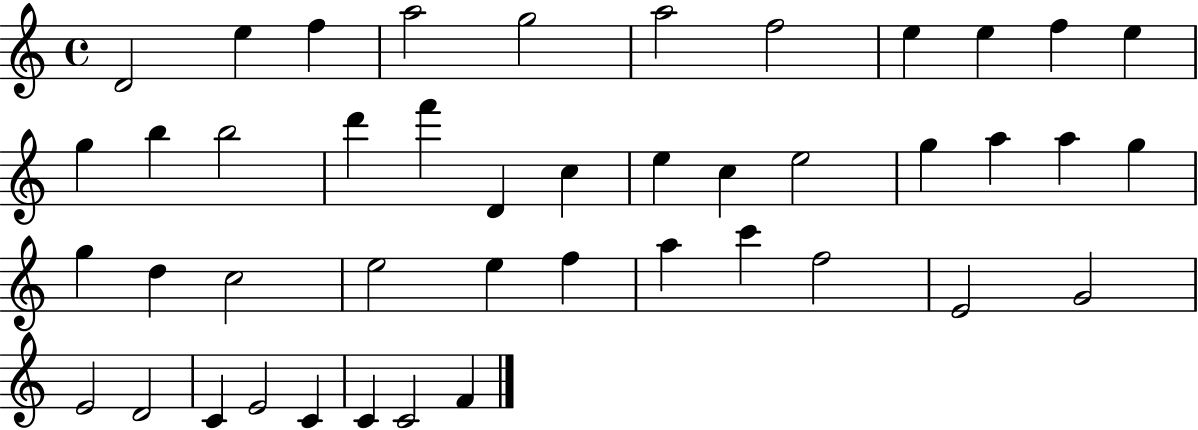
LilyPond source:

{
  \clef treble
  \time 4/4
  \defaultTimeSignature
  \key c \major
  d'2 e''4 f''4 | a''2 g''2 | a''2 f''2 | e''4 e''4 f''4 e''4 | \break g''4 b''4 b''2 | d'''4 f'''4 d'4 c''4 | e''4 c''4 e''2 | g''4 a''4 a''4 g''4 | \break g''4 d''4 c''2 | e''2 e''4 f''4 | a''4 c'''4 f''2 | e'2 g'2 | \break e'2 d'2 | c'4 e'2 c'4 | c'4 c'2 f'4 | \bar "|."
}